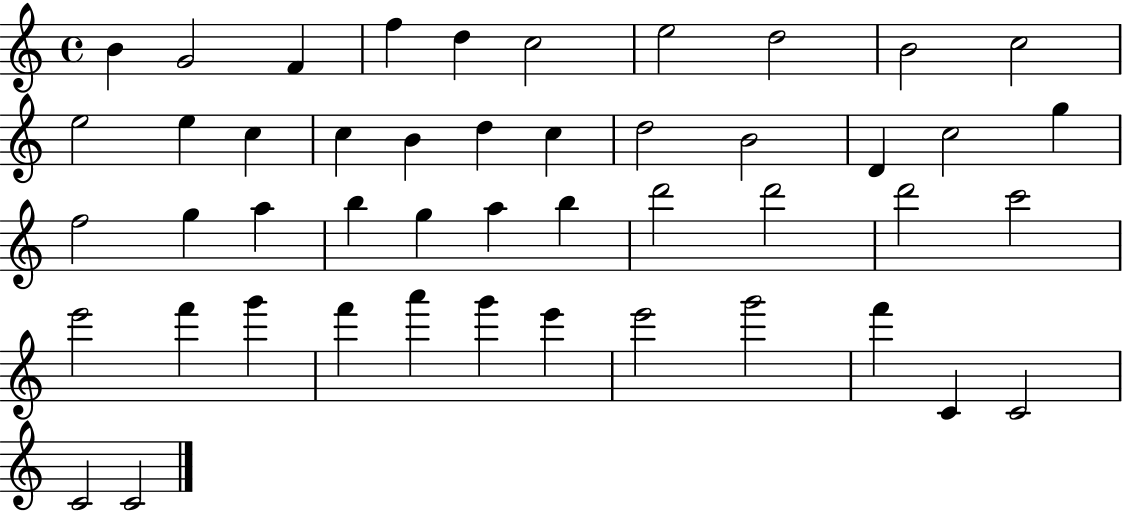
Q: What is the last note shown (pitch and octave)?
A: C4